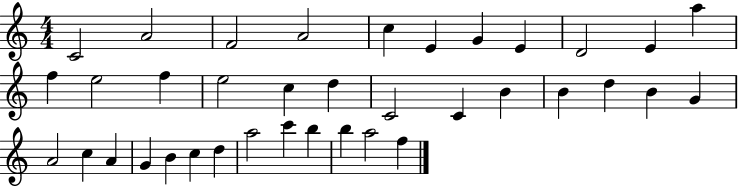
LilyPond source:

{
  \clef treble
  \numericTimeSignature
  \time 4/4
  \key c \major
  c'2 a'2 | f'2 a'2 | c''4 e'4 g'4 e'4 | d'2 e'4 a''4 | \break f''4 e''2 f''4 | e''2 c''4 d''4 | c'2 c'4 b'4 | b'4 d''4 b'4 g'4 | \break a'2 c''4 a'4 | g'4 b'4 c''4 d''4 | a''2 c'''4 b''4 | b''4 a''2 f''4 | \break \bar "|."
}